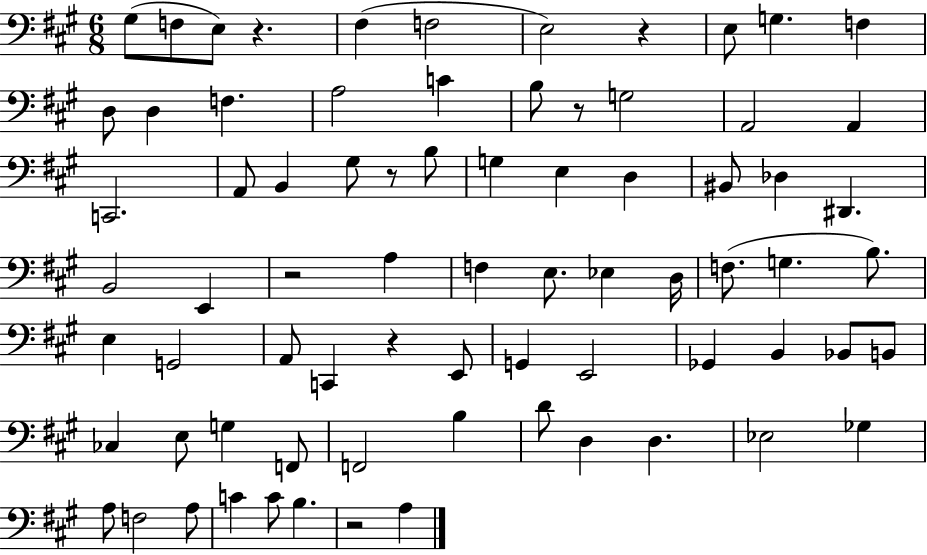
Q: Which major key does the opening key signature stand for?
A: A major